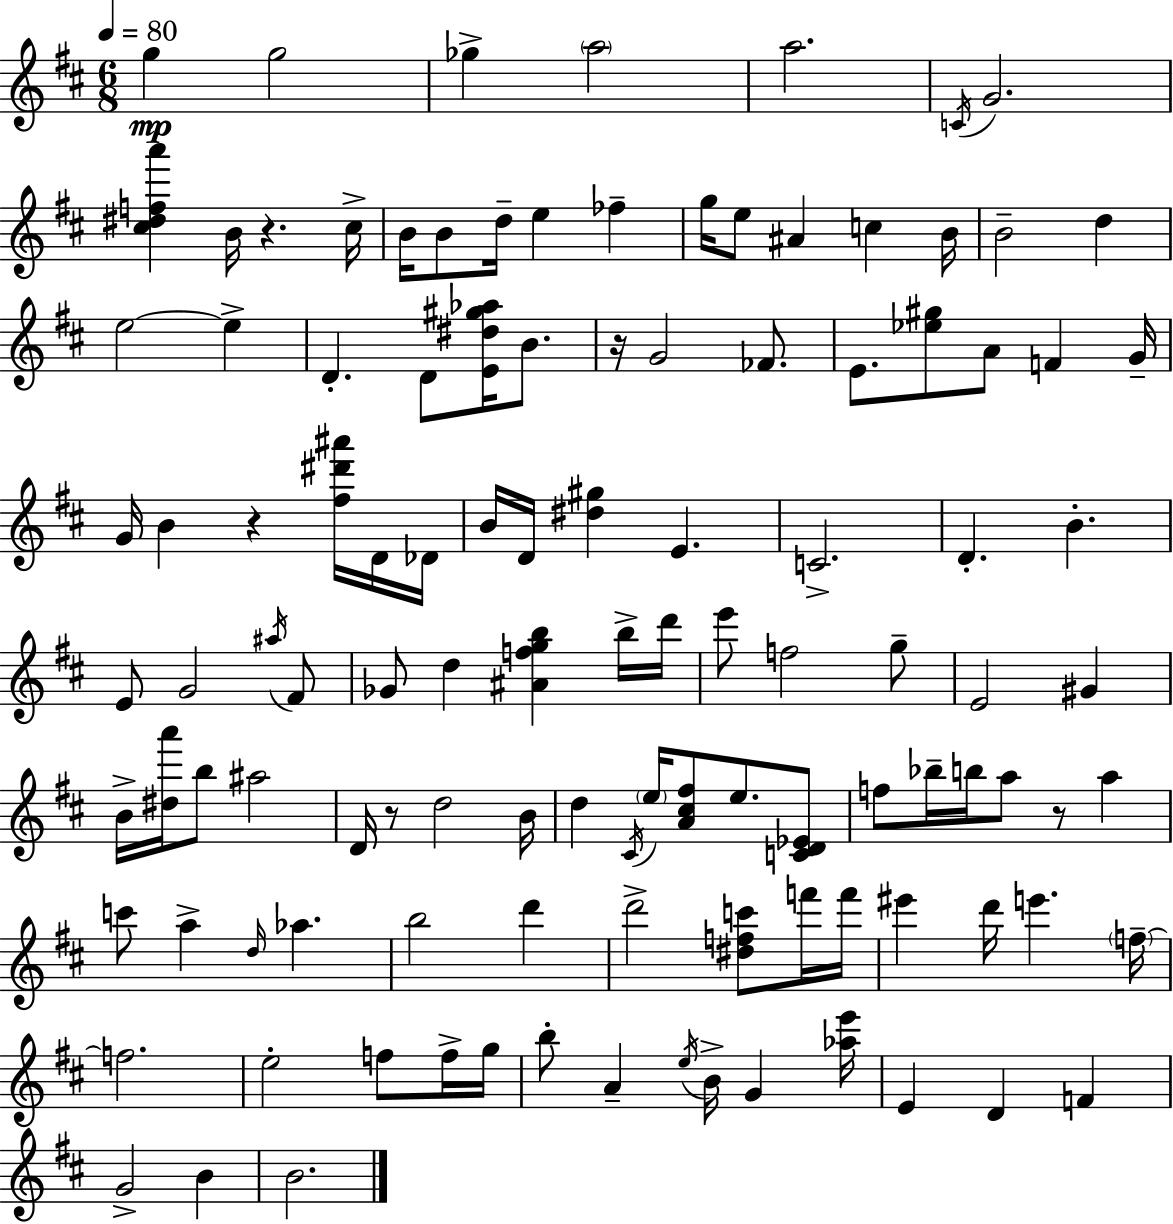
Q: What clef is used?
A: treble